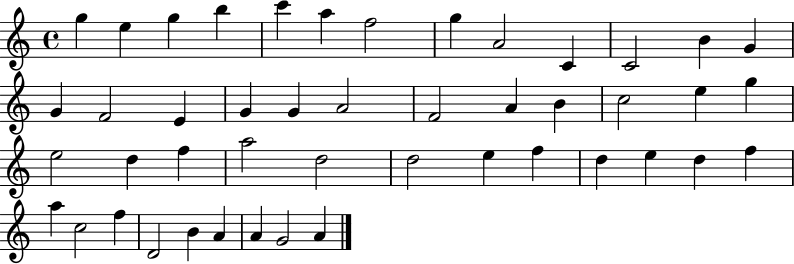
G5/q E5/q G5/q B5/q C6/q A5/q F5/h G5/q A4/h C4/q C4/h B4/q G4/q G4/q F4/h E4/q G4/q G4/q A4/h F4/h A4/q B4/q C5/h E5/q G5/q E5/h D5/q F5/q A5/h D5/h D5/h E5/q F5/q D5/q E5/q D5/q F5/q A5/q C5/h F5/q D4/h B4/q A4/q A4/q G4/h A4/q